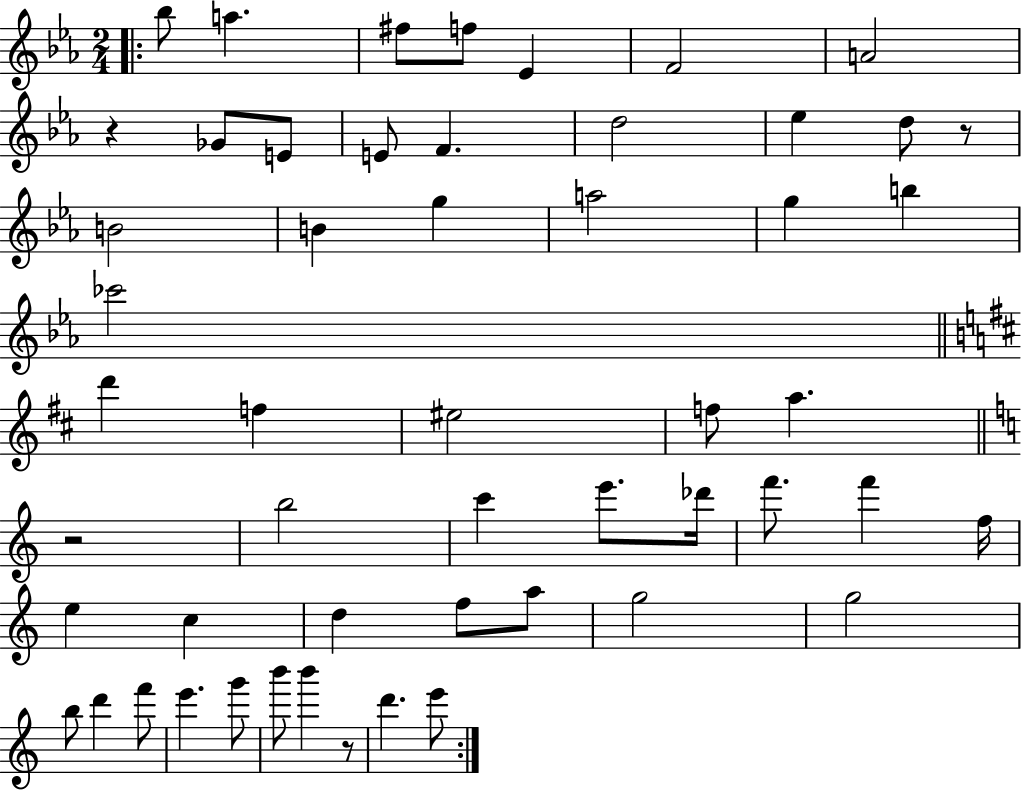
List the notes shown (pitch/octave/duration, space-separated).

Bb5/e A5/q. F#5/e F5/e Eb4/q F4/h A4/h R/q Gb4/e E4/e E4/e F4/q. D5/h Eb5/q D5/e R/e B4/h B4/q G5/q A5/h G5/q B5/q Cb6/h D6/q F5/q E#5/h F5/e A5/q. R/h B5/h C6/q E6/e. Db6/s F6/e. F6/q F5/s E5/q C5/q D5/q F5/e A5/e G5/h G5/h B5/e D6/q F6/e E6/q. G6/e B6/e B6/q R/e D6/q. E6/e